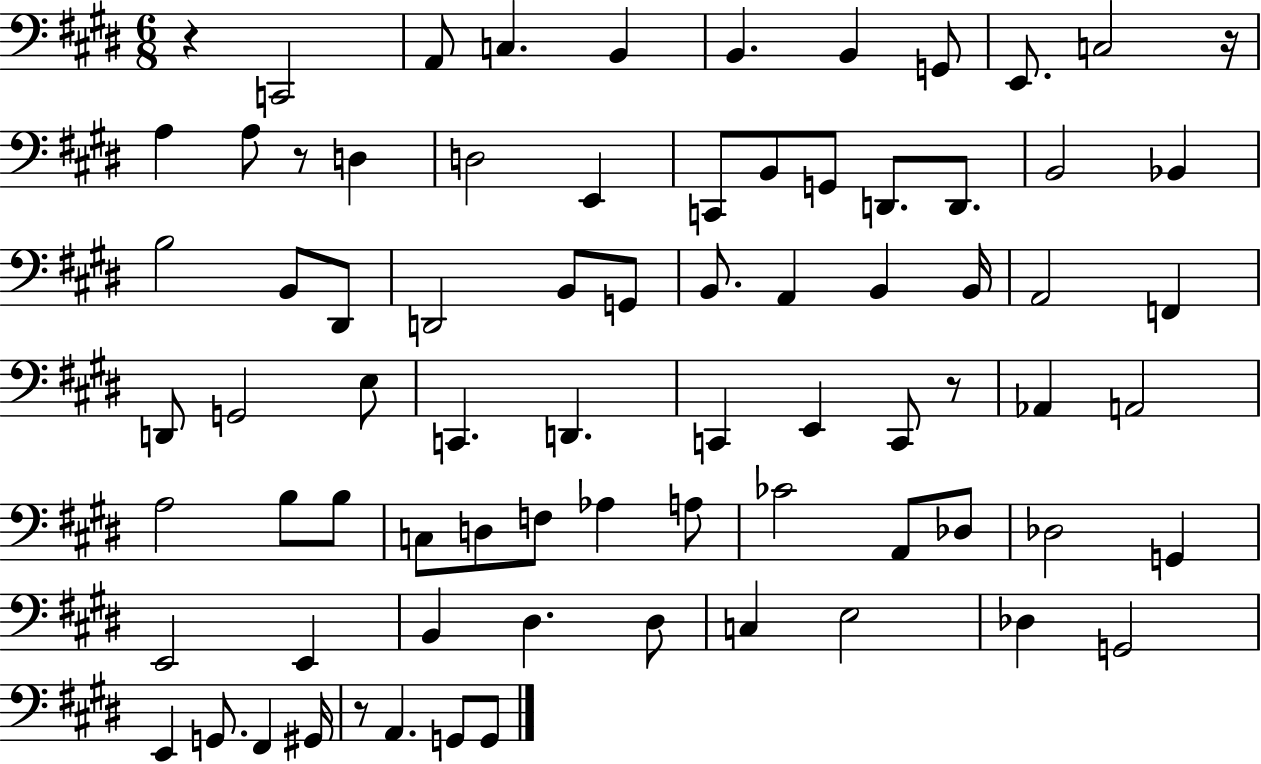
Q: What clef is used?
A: bass